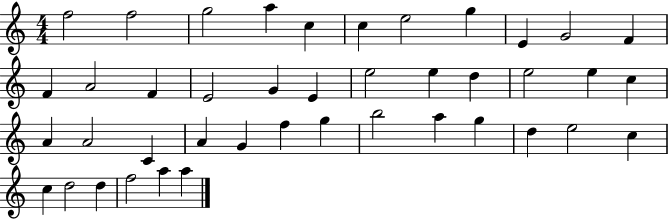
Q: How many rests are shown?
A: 0